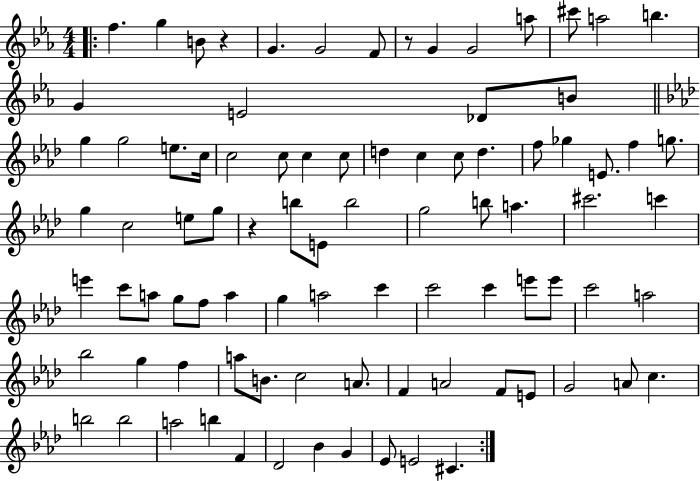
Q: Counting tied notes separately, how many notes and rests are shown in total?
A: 88